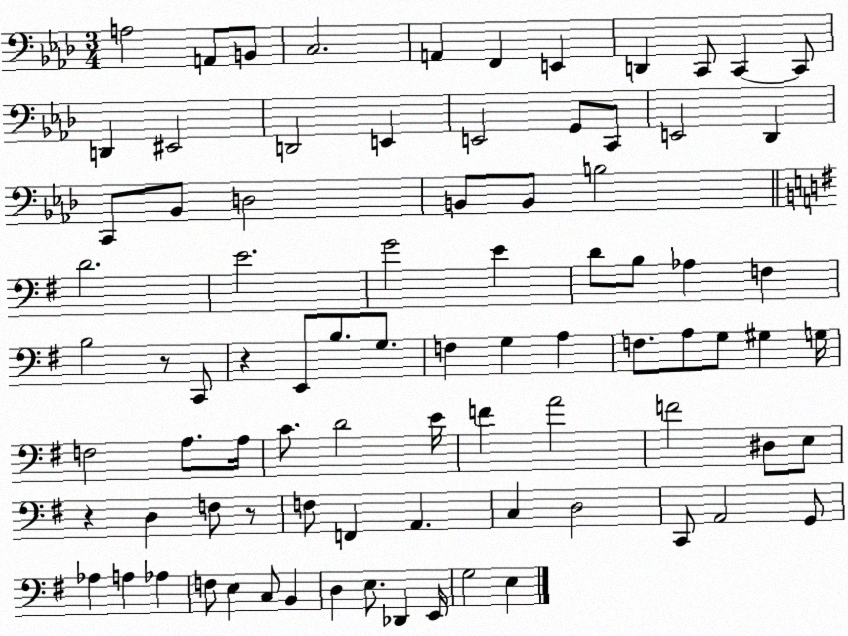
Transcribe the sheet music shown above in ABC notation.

X:1
T:
M:3/4
L:1/8
K:Ab clef=bass
=A,4 =A,, =B,, | C,6 | =A,,2 F,,2 =E,,2 | =D,,2 C,, C,,2- C,, |
=D,,2 ^E,,4 | =D,,4 =E,,2 | =E,,4 G,, C,, | =E,,4 D,,2 |
C,, B,, =D,4 | =B,, =B,, =B,4 ||
K:G clef=bass
D6 | E6 | G4 E2 | D B, _A,2 =F,2 |
B,4 z C,, | z2 E,, B,3/2 G,3/2 | =F,2 G,2 A,2 | =F,3/2 A, G, ^G,2 =G,/2 |
=F,4 A,3/2 A,/2 | C3/2 D4 E/2 | =F2 A4 | =F4 ^D, E, |
z2 D,2 =F, z | =F, =F,,2 A,,3 | C,2 D,4 | C,, A,,4 G,, |
_A,2 =A,2 _A,2 | =F, E,2 C, B,,2 | D,2 E,3/2 _D,,2 E,,/2 | G,4 E,2 |]